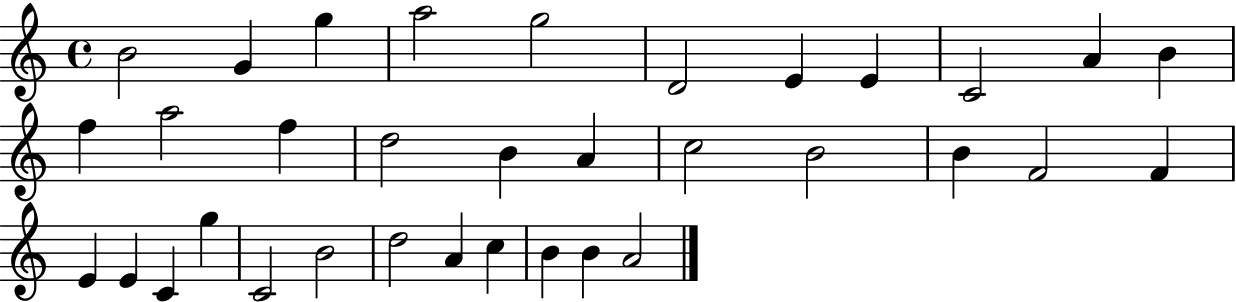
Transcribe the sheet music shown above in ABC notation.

X:1
T:
M:C
L:1/8
K:C
B4 G2 g2 | a4 g4 | D4 E2 E2 | C4 A2 B2 |
f2 a4 f2 | d4 B2 A2 | c4 B4 | B2 F4 F2 |
E2 E2 C2 g2 | C4 B4 | d4 A2 c2 | B2 B2 A4 |]